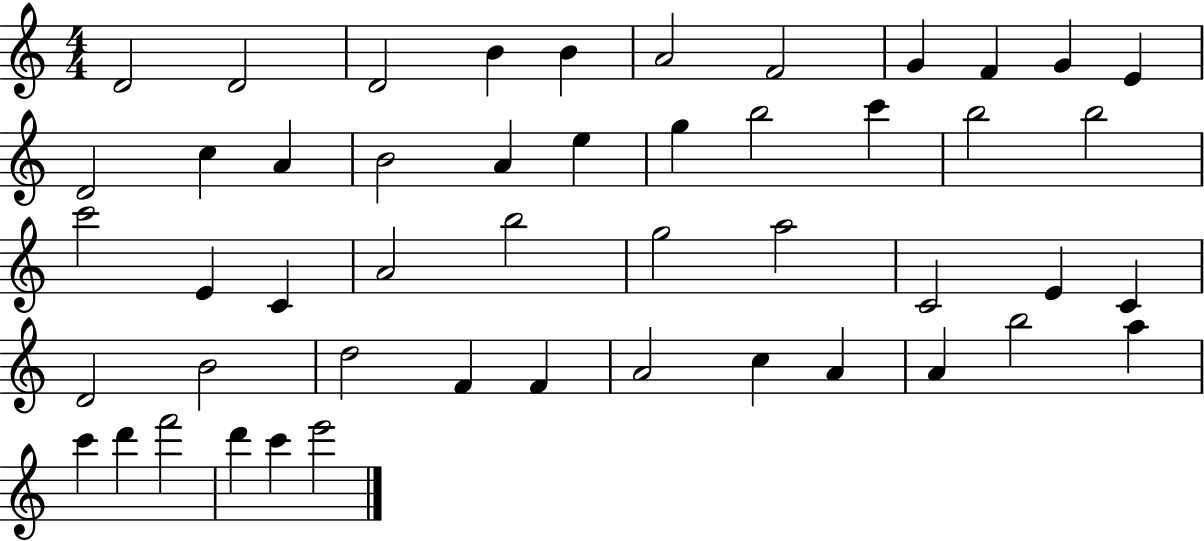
X:1
T:
M:4/4
L:1/8
K:C
D4 D4 | D4 B2 B2 | A4 F4 | G2 F2 G2 E2 |
D4 c2 A2 | B4 A2 e2 | g2 b4 c'2 | b4 b4 |
c'4 E2 C2 | A4 b4 | g4 a4 | C4 E2 C2 |
D4 B4 | d4 F2 F2 | A4 c2 A2 | A2 b4 a2 |
c'2 d'2 f'4 | d'2 c'2 e'4 |]